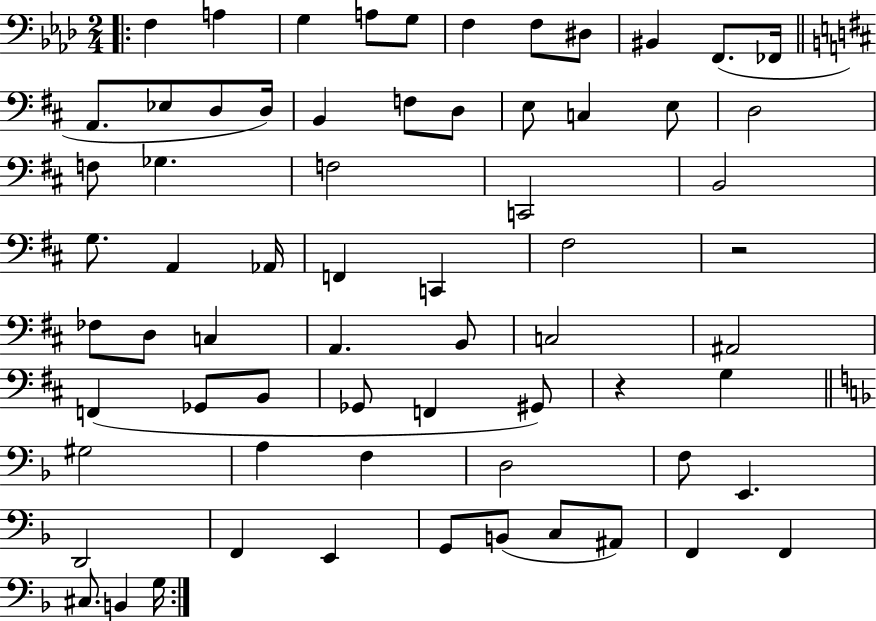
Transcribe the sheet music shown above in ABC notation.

X:1
T:
M:2/4
L:1/8
K:Ab clef=bass
|: F,2 =A,2 | G,2 =A, G, | F,2 F, ^D, | ^B,,2 (F,,3/2 _F,,/2 ||
K:Bm clef=bass
A,,3/2 _E, D, D,/2) | B,,2 =F, D, | E, =C,2 E, | D,4 |
=F, _G,3 | =F,4 | =C,,4 | B,,4 |
G,3/2 A,,2 _A,,/2 | =F,,2 =C,,2 | F,4 | z4 |
_F, D, =C,2 | A,,3 B,, | =C,4 | ^A,,4 |
(=F,,2 _G,, B,, | _G,, =F,,2 ^G,,) | z2 G,2 ||
K:F clef=bass
^G,4 | A,2 F,2 | D,4 | F, E,,3 |
D,,4 | F,,2 E,,2 | G,, (=B,, C, ^A,,) | F,,2 F,,2 |
^C,3/2 =B,,2 G,/2 :|